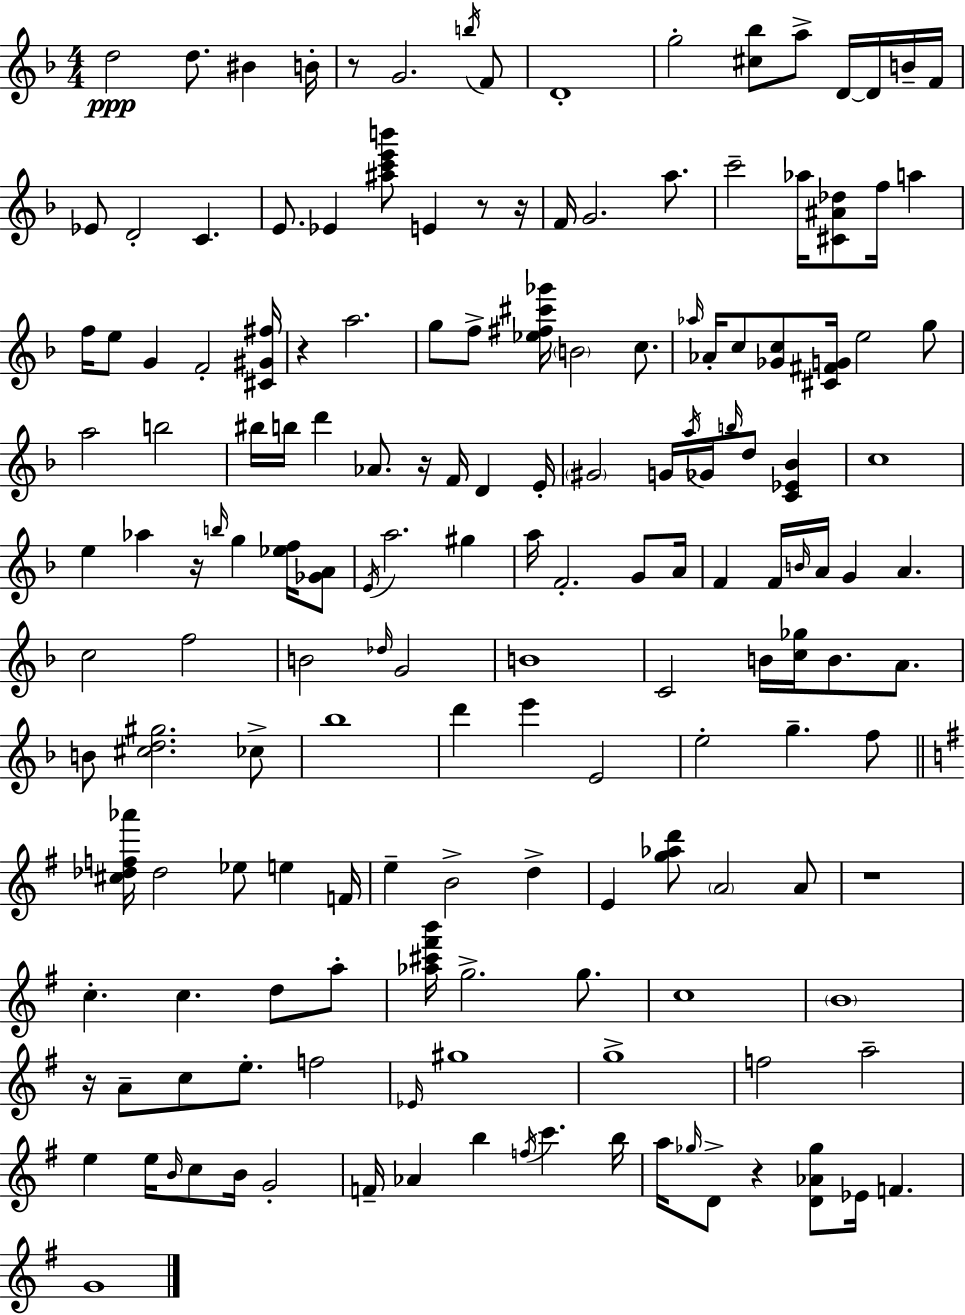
X:1
T:
M:4/4
L:1/8
K:Dm
!ppp!d4 d3/2 ^B2 .=B/2 | z G6 {/=b/2} F | .D8 | .g4 [^cb] !accent!a D/2- D/2 !tenuto!=B/2 F/2 |
_E .D4 C3 | E3/2 _E2 [^ac'=e'=b'] =E2 z z/2 | F/2 G6 a3/2 | !tenuto!c'4 _a/2 [^C^A_d] f/2 =a2 |
f/2 e G2 .F4 [^C^G^f]/2 | z2 a6 | g !accent!f [_e^f^c'_g']/2 =B4 =c3/2 | {_a/2} ._A/2 c [_Gc] [^C^F=G]/2 e4 =g |
a4 =b4 | ^b/2 =b/2 d'2 _A3/2 z/2 F/2 D2 .E/2 | ^G4 =G/2 {/a/2} _G/2 {=b/2} d [C_E_B]2 | c8 |
e2 _a2 z/2 {=b/2} g2 [_ef]/2 [_G=A] | {/E/2} a6 ^g2 | a/2 .F6 G A/2 | F2 F/2 {=B/2} A/2 G2 A3 |
c4 f4 | =B4 {_d/2} G4 | =B8 | C4 =B/2 [c_g]/2 =B3/2 A3/2 |
=B [^cd^g]6 !accent!_c | b8 | d'2 e'2 E4 | .e4 !tenuto!g3 f ||
K:G
[^c_d=f_a']/2 _d4 _e =e2 =F/2 | !tenuto!e2 !accent!B4 !accent!d2 | E2 [g_ad'] =A4 =A | z8 |
.c3 c3 d .a | [_a^c'f'b']/2 !accent!g6 g3/2 | c8 | B8 |
z/2 !tenuto!A c .e3/2 =f4 | {_E/2} ^g8 | !accent!g8 | =f4 !tenuto!a4 |
e2 e/2 {B/2} c B/2 .G4 | !tenuto!=F/2 _A2 b2 {/=f/2} c'3 b/2 | a/2 {_g/2} !accent!D z2 [D_A_g] _E/2 =F3 | G8 |]